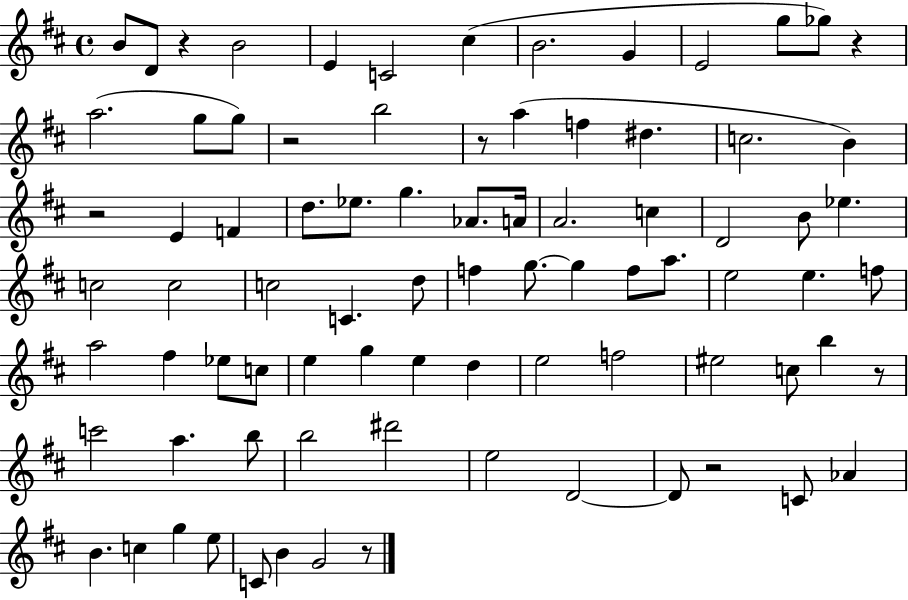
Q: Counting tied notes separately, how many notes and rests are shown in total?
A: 83